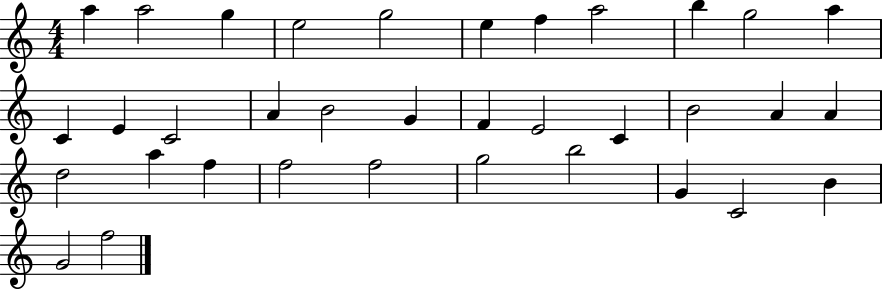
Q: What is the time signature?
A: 4/4